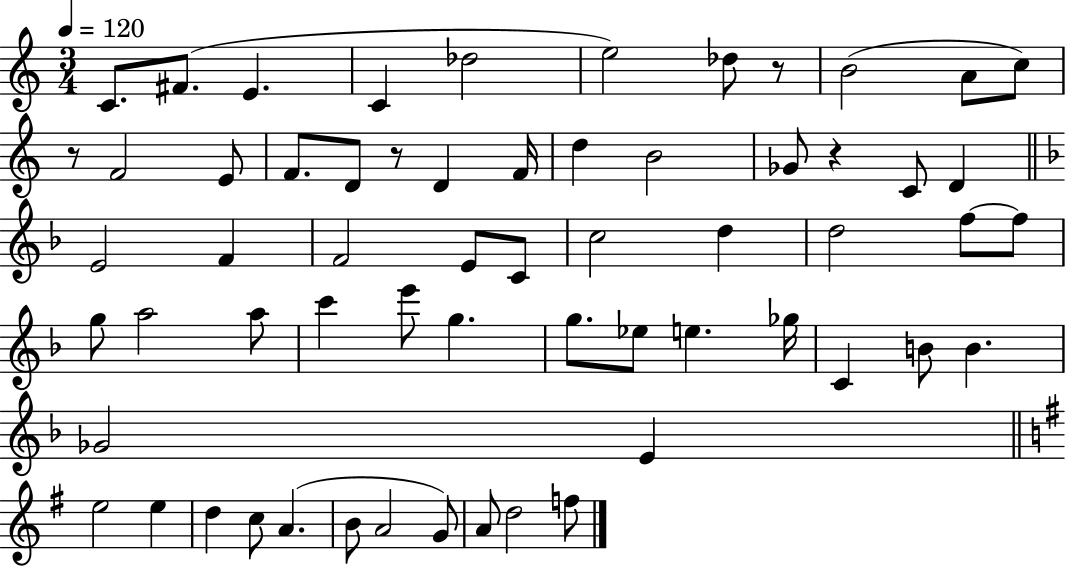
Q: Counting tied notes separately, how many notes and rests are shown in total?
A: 61